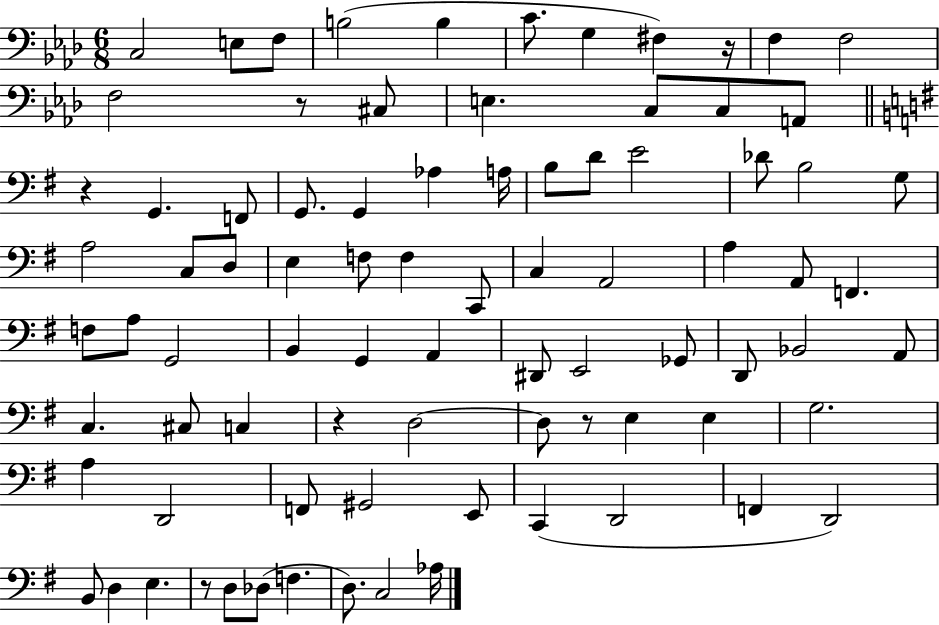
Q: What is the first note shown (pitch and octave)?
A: C3